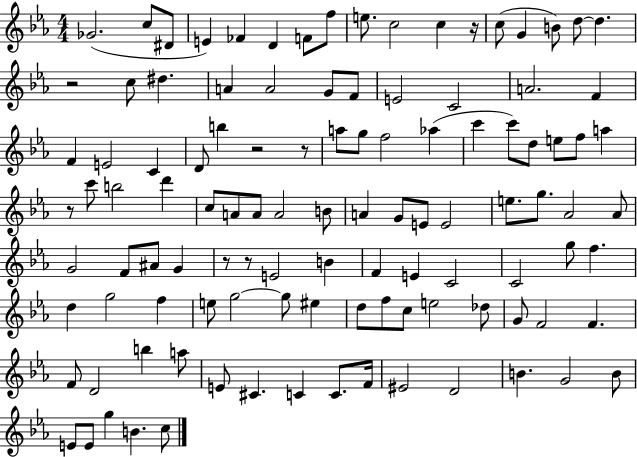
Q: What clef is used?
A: treble